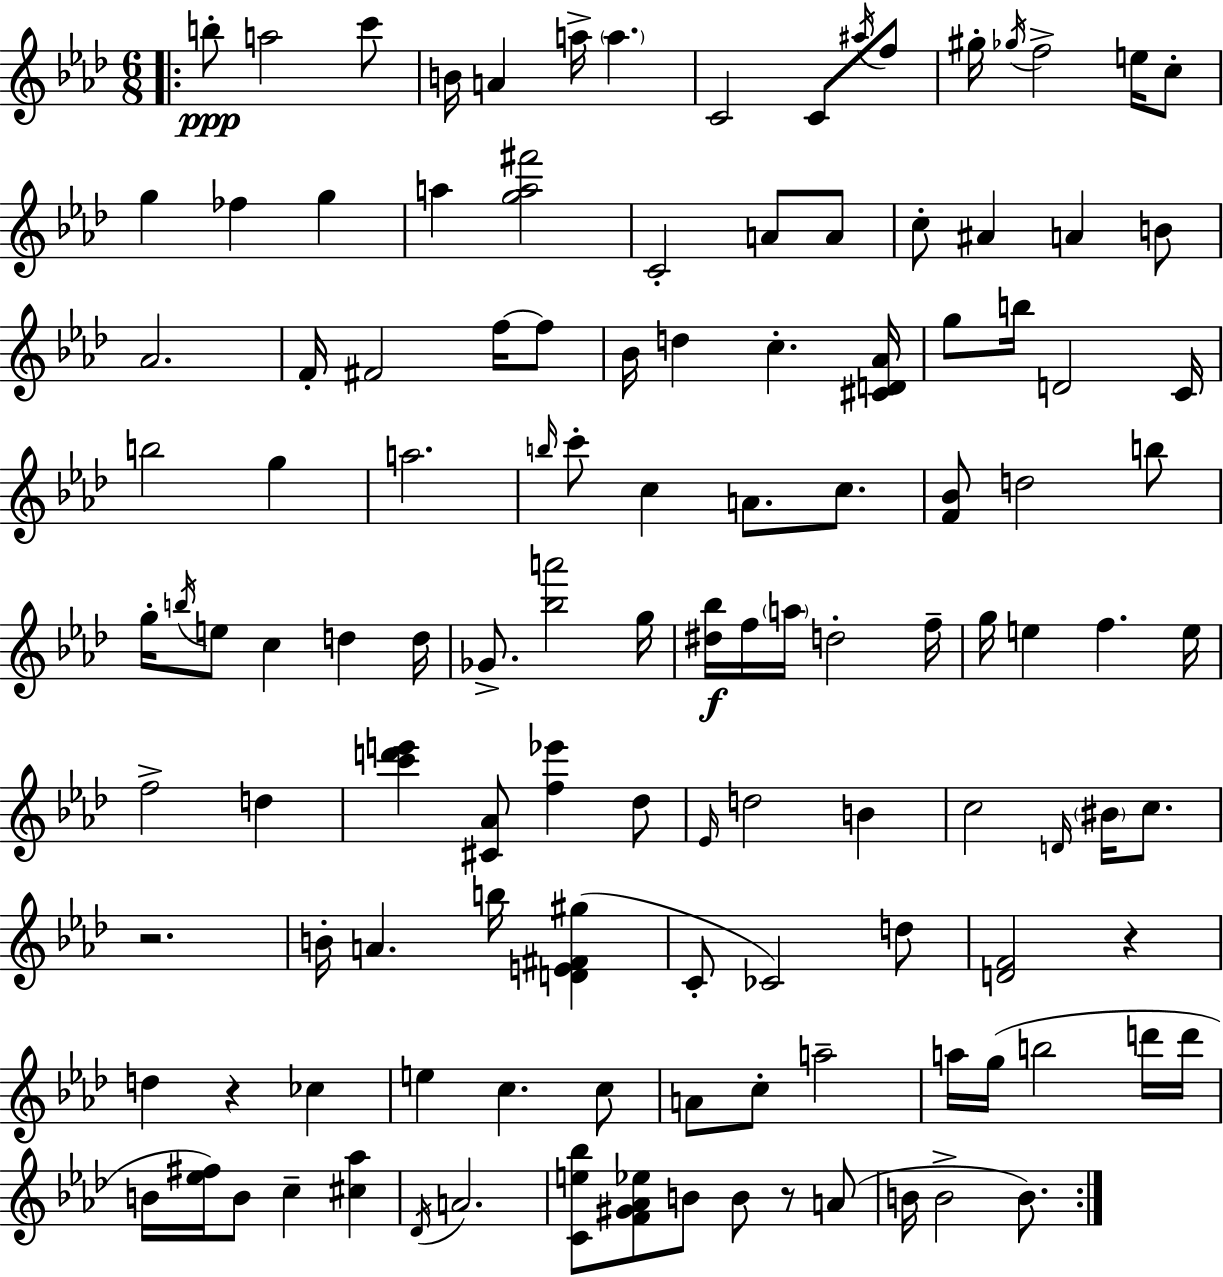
B5/e A5/h C6/e B4/s A4/q A5/s A5/q. C4/h C4/e {A#5/s} F5/e G#5/s {Gb5/s} F5/h E5/s C5/e G5/q Fb5/q G5/q A5/q [G5,A5,F#6]/h C4/h A4/e A4/e C5/e A#4/q A4/q B4/e Ab4/h. F4/s F#4/h F5/s F5/e Bb4/s D5/q C5/q. [C#4,D4,Ab4]/s G5/e B5/s D4/h C4/s B5/h G5/q A5/h. {B5/s} C6/e C5/q A4/e. C5/e. [F4,Bb4]/e D5/h B5/e G5/s {B5/s} E5/e C5/q D5/q D5/s Gb4/e. [Bb5,A6]/h G5/s [D#5,Bb5]/s F5/s A5/s D5/h F5/s G5/s E5/q F5/q. E5/s F5/h D5/q [C6,D6,E6]/q [C#4,Ab4]/e [F5,Eb6]/q Db5/e {Eb4/s} D5/h B4/q C5/h {D4/s} B#4/s C5/e. R/h. B4/s A4/q. B5/s [D4,E4,F#4,G#5]/q C4/e Cb4/h D5/e [D4,F4]/h R/q D5/q R/q Cb5/q E5/q C5/q. C5/e A4/e C5/e A5/h A5/s G5/s B5/h D6/s D6/s B4/s [Eb5,F#5]/s B4/e C5/q [C#5,Ab5]/q {Db4/s} A4/h. [C4,E5,Bb5]/e [F4,G#4,Ab4,Eb5]/e B4/e B4/e R/e A4/e B4/s B4/h B4/e.